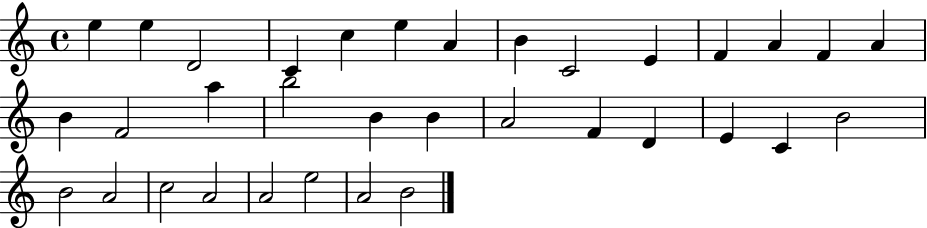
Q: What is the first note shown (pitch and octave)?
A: E5